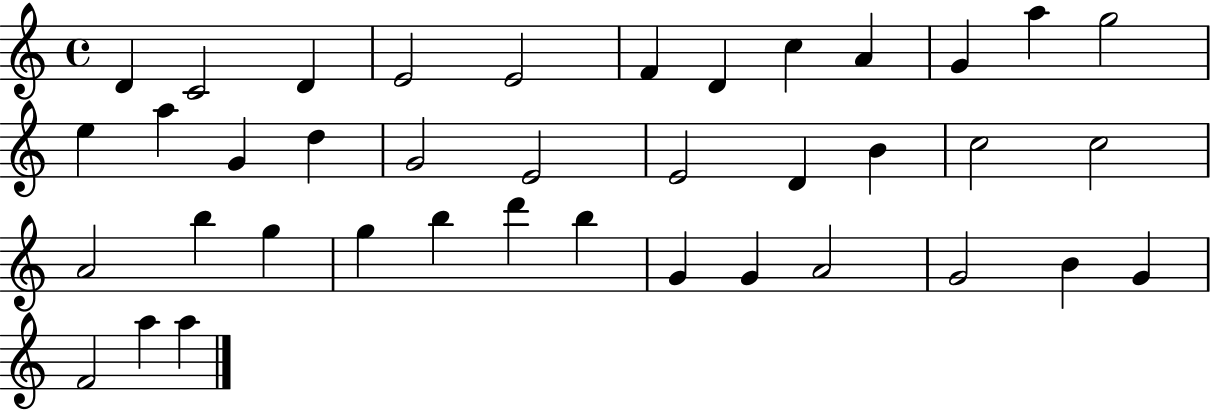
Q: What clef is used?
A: treble